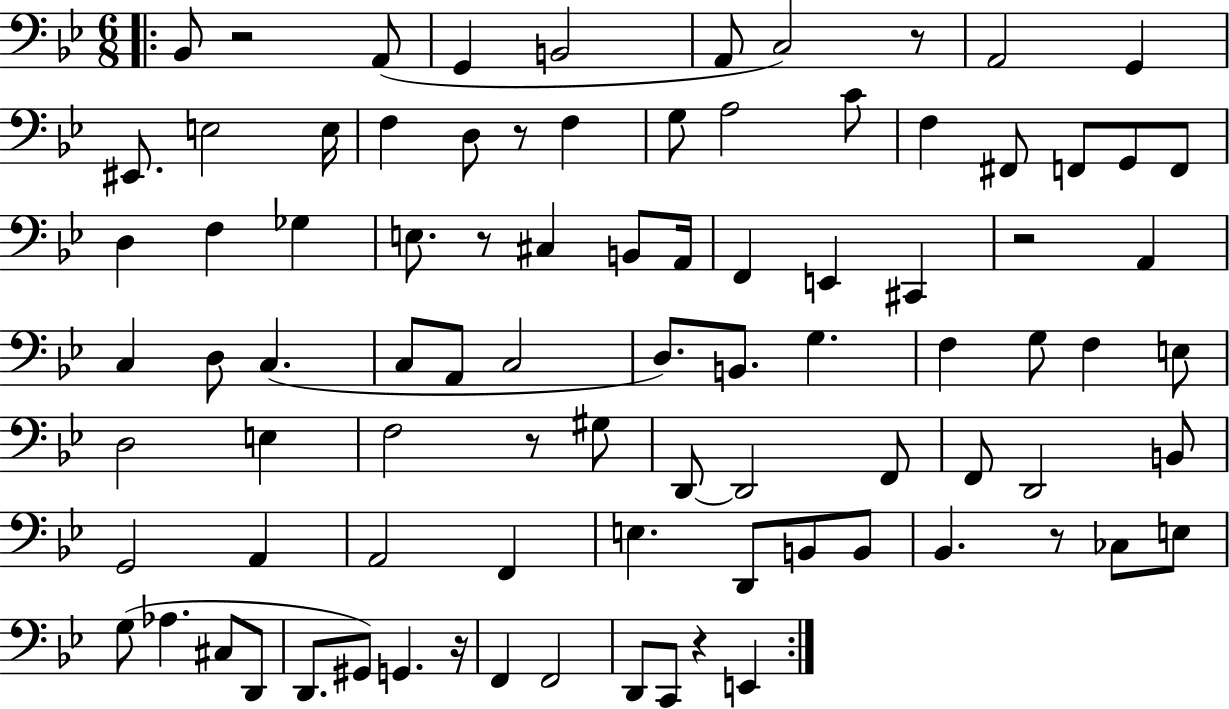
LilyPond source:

{
  \clef bass
  \numericTimeSignature
  \time 6/8
  \key bes \major
  \repeat volta 2 { \bar ".|:" bes,8 r2 a,8( | g,4 b,2 | a,8 c2) r8 | a,2 g,4 | \break eis,8. e2 e16 | f4 d8 r8 f4 | g8 a2 c'8 | f4 fis,8 f,8 g,8 f,8 | \break d4 f4 ges4 | e8. r8 cis4 b,8 a,16 | f,4 e,4 cis,4 | r2 a,4 | \break c4 d8 c4.( | c8 a,8 c2 | d8.) b,8. g4. | f4 g8 f4 e8 | \break d2 e4 | f2 r8 gis8 | d,8~ d,2 f,8 | f,8 d,2 b,8 | \break g,2 a,4 | a,2 f,4 | e4. d,8 b,8 b,8 | bes,4. r8 ces8 e8 | \break g8( aes4. cis8 d,8 | d,8. gis,8) g,4. r16 | f,4 f,2 | d,8 c,8 r4 e,4 | \break }
}